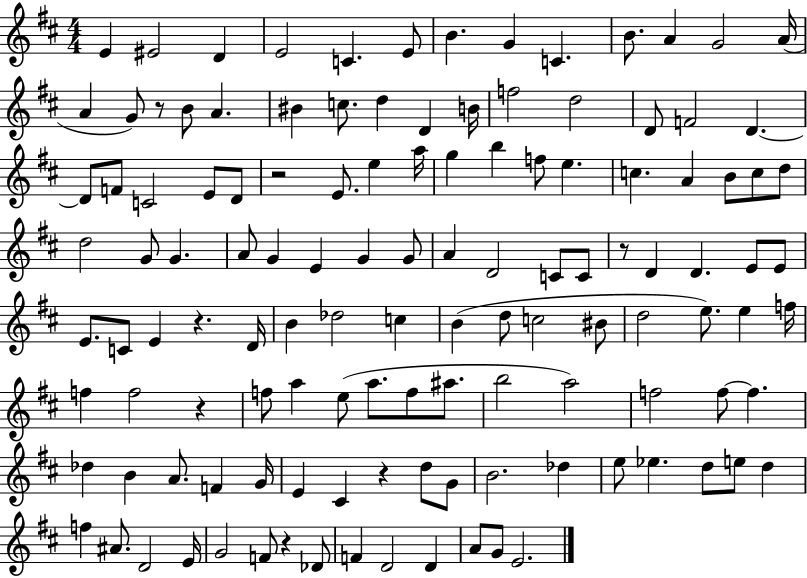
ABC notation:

X:1
T:
M:4/4
L:1/8
K:D
E2 ^E4 D2 | E4 =C3 E | B3 G2 =C3 | B3/2 A2 G4 (A/2 |
A2 G) z B A3 | ^B2 =c3/2 d2 D2 =B/2 | =f4 d4 | D =F4 D3- |
D =F =C4 E D | z4 E3/2 e2 a/2 | g2 b2 =f e3 | =c3 A2 B =c d |
d4 G G3 | A G2 E2 G2 G | A2 D4 =C =C | z D2 D3 E E |
E3/2 =C E2 z3 D/2 | B2 _d4 =c2 | (B2 d =c4 ^B | d4 e3/2) e2 =f/2 |
=f2 =f4 z2 | =f a2 (e a3/2 =f ^a3/2 | b4 a4) | =f4 =f- =f3 |
_d2 B2 A3/2 =F2 G/2 | E2 C2 z2 d G | B6 _d2 | e _e3 d =e d2 |
=f2 ^A3/2 D4 E/2 | G4 =F z2 _D | =F2 D4 D2 | A G E6 |]